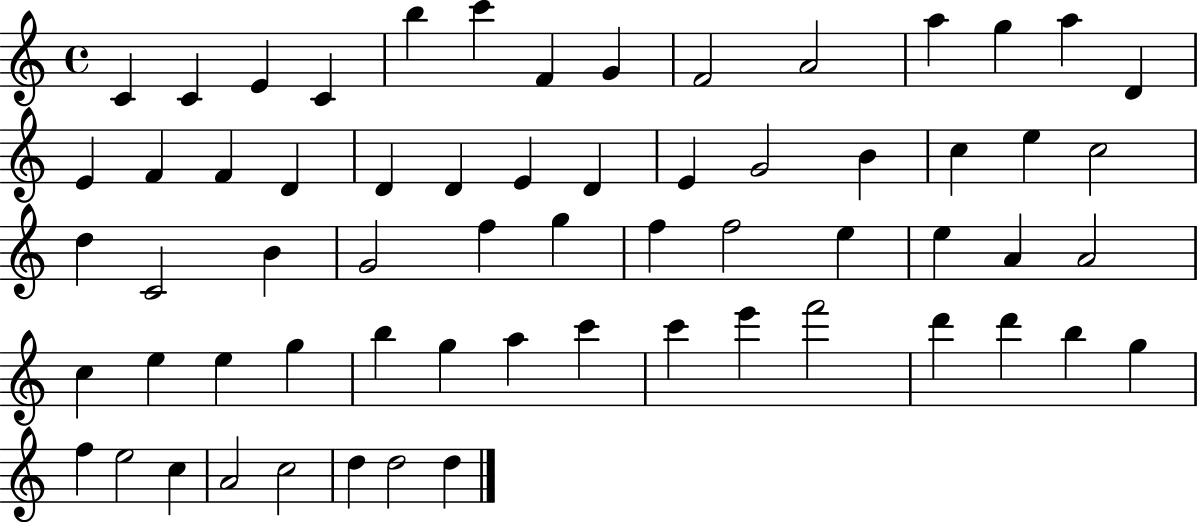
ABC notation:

X:1
T:
M:C
L:1/8
K:C
C2 C2 E2 C2 | b2 c'2 F2 G2 | F4 A4 | a2 g2 a2 D2 |
E2 F2 F2 D2 | D2 D2 E2 D2 | E2 G4 B2 | c2 e2 c4 |
d2 C4 B2 | G4 f2 g2 | f2 f4 e2 | e2 A2 A4 |
c2 e2 e2 g2 | b2 g2 a2 c'2 | c'2 e'2 f'4 | d'2 d'2 b2 g2 |
f2 e4 c2 | A4 c4 | d2 d4 d2 |]